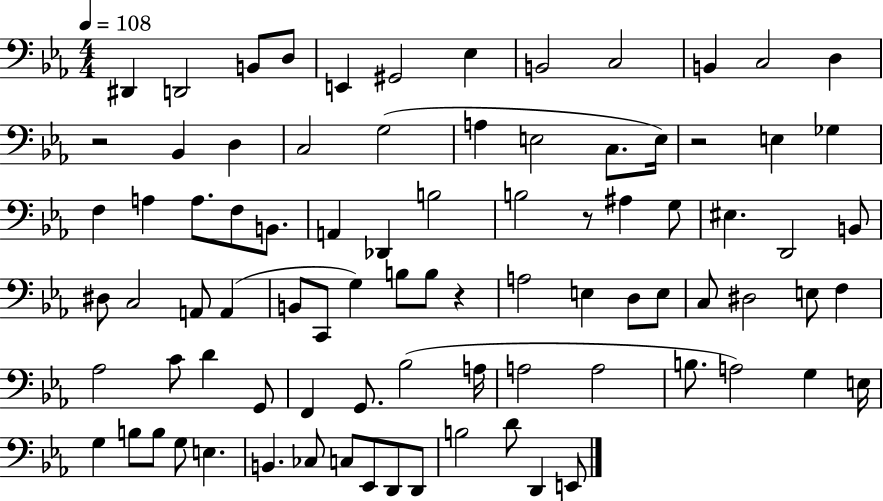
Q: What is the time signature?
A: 4/4